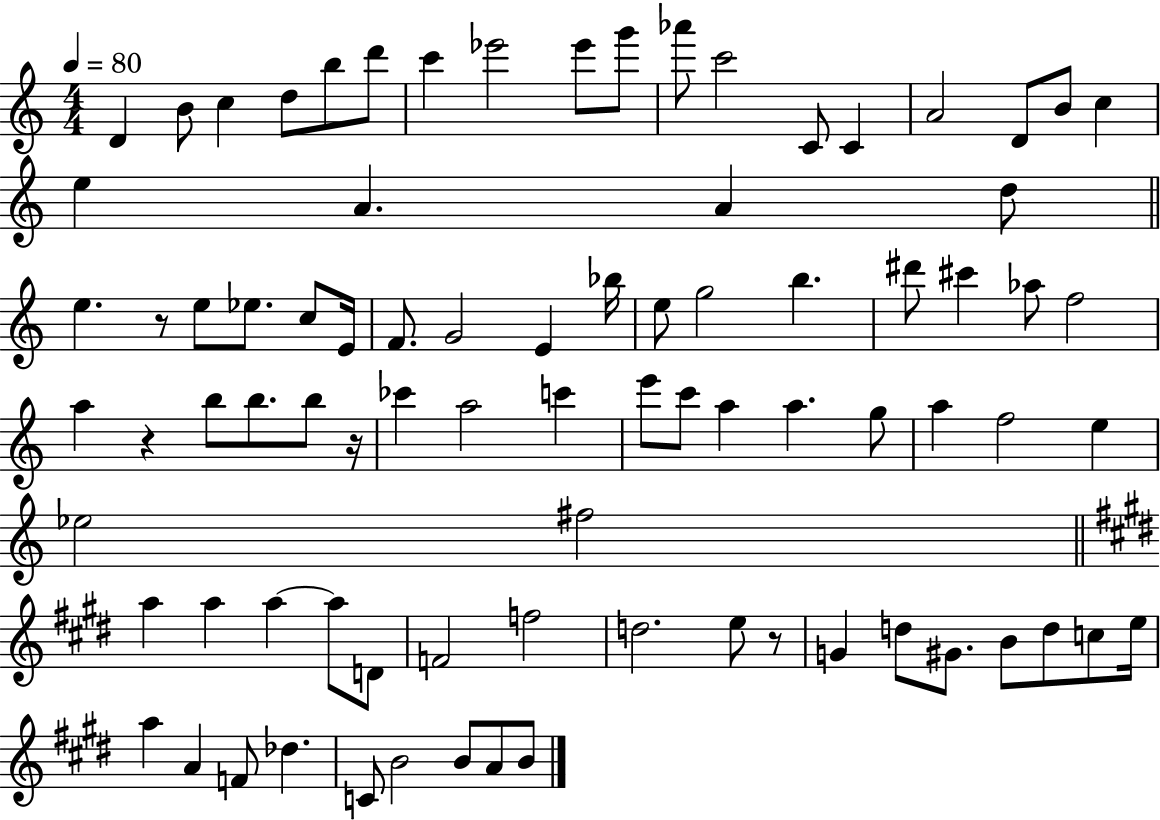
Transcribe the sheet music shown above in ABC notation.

X:1
T:
M:4/4
L:1/8
Q:1/4=80
K:C
D2 B c2 d b d' | c'2 _e'4 _e' g' | _a' c'4 C C2 | A4 D B c2 |
e2 A3 A2 d ||
K:C
e3 z e _e3/2 c =E/2 | F3/2 G4 E2 _b/2 | e g4 b3 | ^d' ^c'2 _a f4 |
a2 z2 b b3/2 b z/2 | _c'2 a4 =c'2 | e' c' a2 a3 g | a2 f4 e2 |
_e4 ^f4 ||
K:E
a2 a2 a2- a =D | =F4 =f4 | =d6 e z | =G2 =d ^G3/2 B =d =c e/2 |
a2 A2 =F _d3 | =C B4 B A B |]